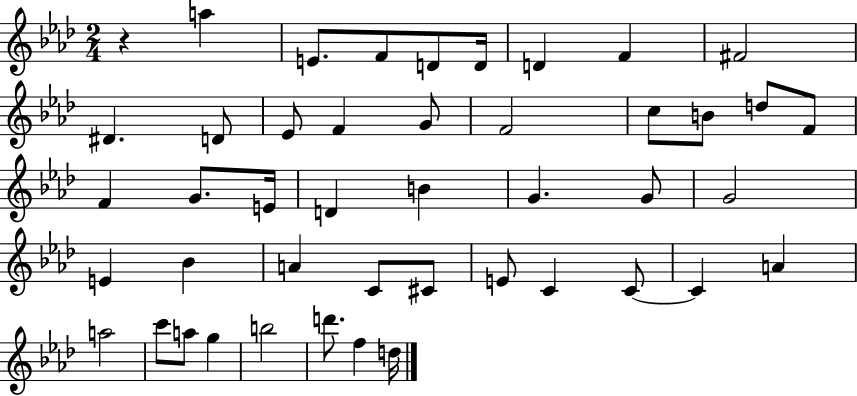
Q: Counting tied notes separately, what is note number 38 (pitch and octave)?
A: C6